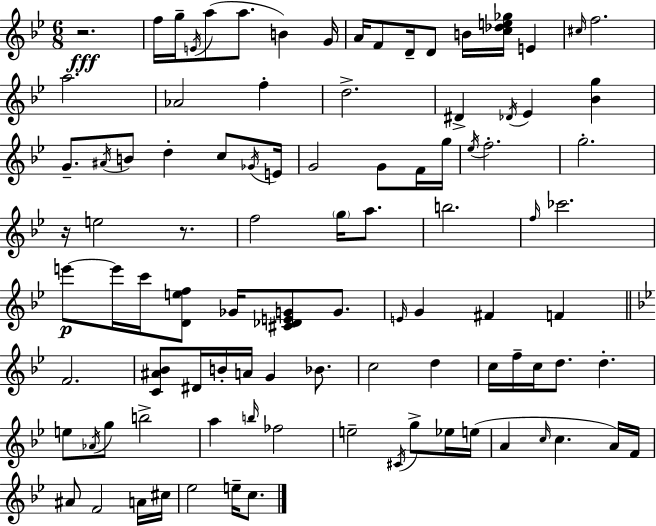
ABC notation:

X:1
T:
M:6/8
L:1/8
K:Gm
!fff!z6 | f/2 !tenuto!g/2 {/=E/2} (a a3/2 =B2) G/2 | A/2 F !tenuto!D/2 D =B/2 [c_d=e_g]/2 =E2 | {^c/2} f6 |
a6 | _A4 .f2 | !accent!d6 | !accent!^D2 {/_D/2} E2 [Bg]2 |
!tenuto!G3/2 {/^A/2} =B .d2 c {/_G/2} =E/2 | G4 G F/2 g/2 | {/e/2} .f6 | .g6 |
z/2 =e4 z3/2 | f4 g/2 a3/2 | =b6 | {f/2} _c'6 |
!p!=e'- =e'/2 c'/2 [D=ef] _G/2 [^C_D=E=G] =G3/2 | {=E/2} G2 ^F2 =F2 ||
K:Gm
F6 | [C^AB] ^D/2 .=B/2 =A/2 G2 _B3/2 | c4 d2 | c/2 !tenuto!f/2 c/2 d3/2 .d3 |
=e {/_A/2} g !accent!=b4 | a2 {=b/2} _f4 | !tenuto!=e4 {/^C/2} !accent!g _e/2 (=e/2 | A2 {c/2} c3 A/2) F/2 |
^A F4 =A/2 ^c/2 | e4 !tenuto!=e/2 c3/2 |]